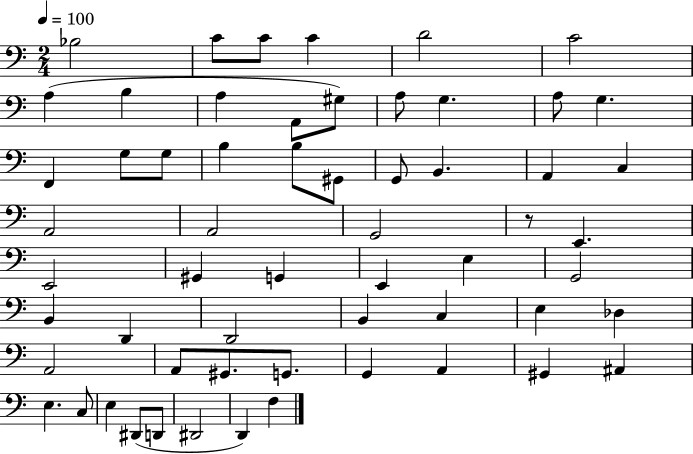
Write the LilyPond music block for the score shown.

{
  \clef bass
  \numericTimeSignature
  \time 2/4
  \key c \major
  \tempo 4 = 100
  bes2 | c'8 c'8 c'4 | d'2 | c'2 | \break a4( b4 | a4 a,8 gis8) | a8 g4. | a8 g4. | \break f,4 g8 g8 | b4 b8 gis,8 | g,8 b,4. | a,4 c4 | \break a,2 | a,2 | g,2 | r8 e,4. | \break e,2 | gis,4 g,4 | e,4 e4 | g,2 | \break b,4 d,4 | d,2 | b,4 c4 | e4 des4 | \break a,2 | a,8 gis,8. g,8. | g,4 a,4 | gis,4 ais,4 | \break e4. c8 | e4 dis,8( d,8 | dis,2 | d,4) f4 | \break \bar "|."
}